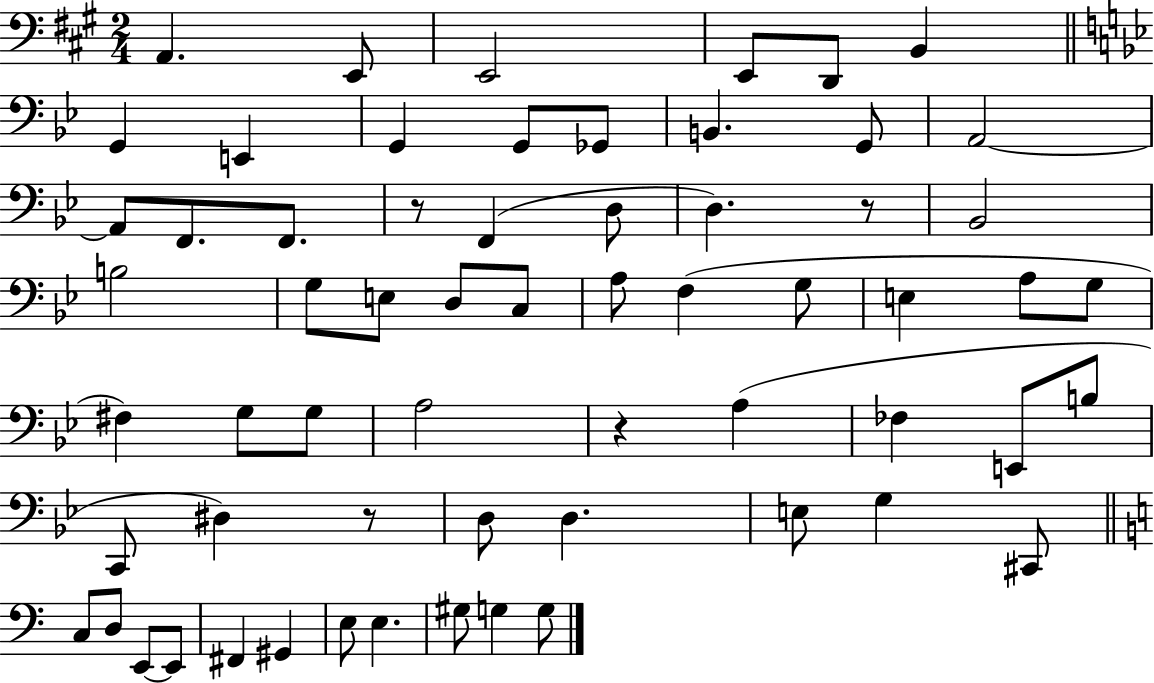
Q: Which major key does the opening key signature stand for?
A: A major